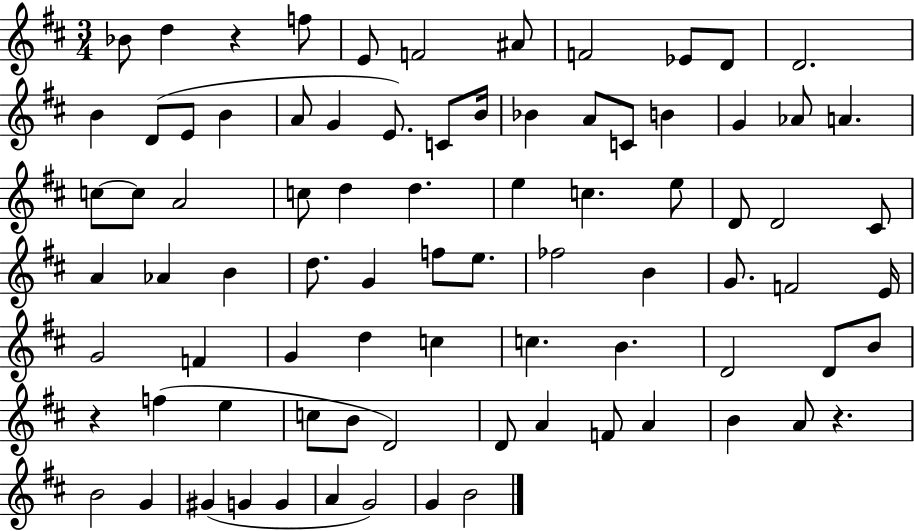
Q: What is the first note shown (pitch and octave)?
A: Bb4